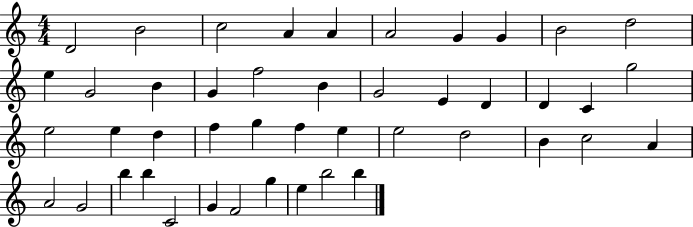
D4/h B4/h C5/h A4/q A4/q A4/h G4/q G4/q B4/h D5/h E5/q G4/h B4/q G4/q F5/h B4/q G4/h E4/q D4/q D4/q C4/q G5/h E5/h E5/q D5/q F5/q G5/q F5/q E5/q E5/h D5/h B4/q C5/h A4/q A4/h G4/h B5/q B5/q C4/h G4/q F4/h G5/q E5/q B5/h B5/q